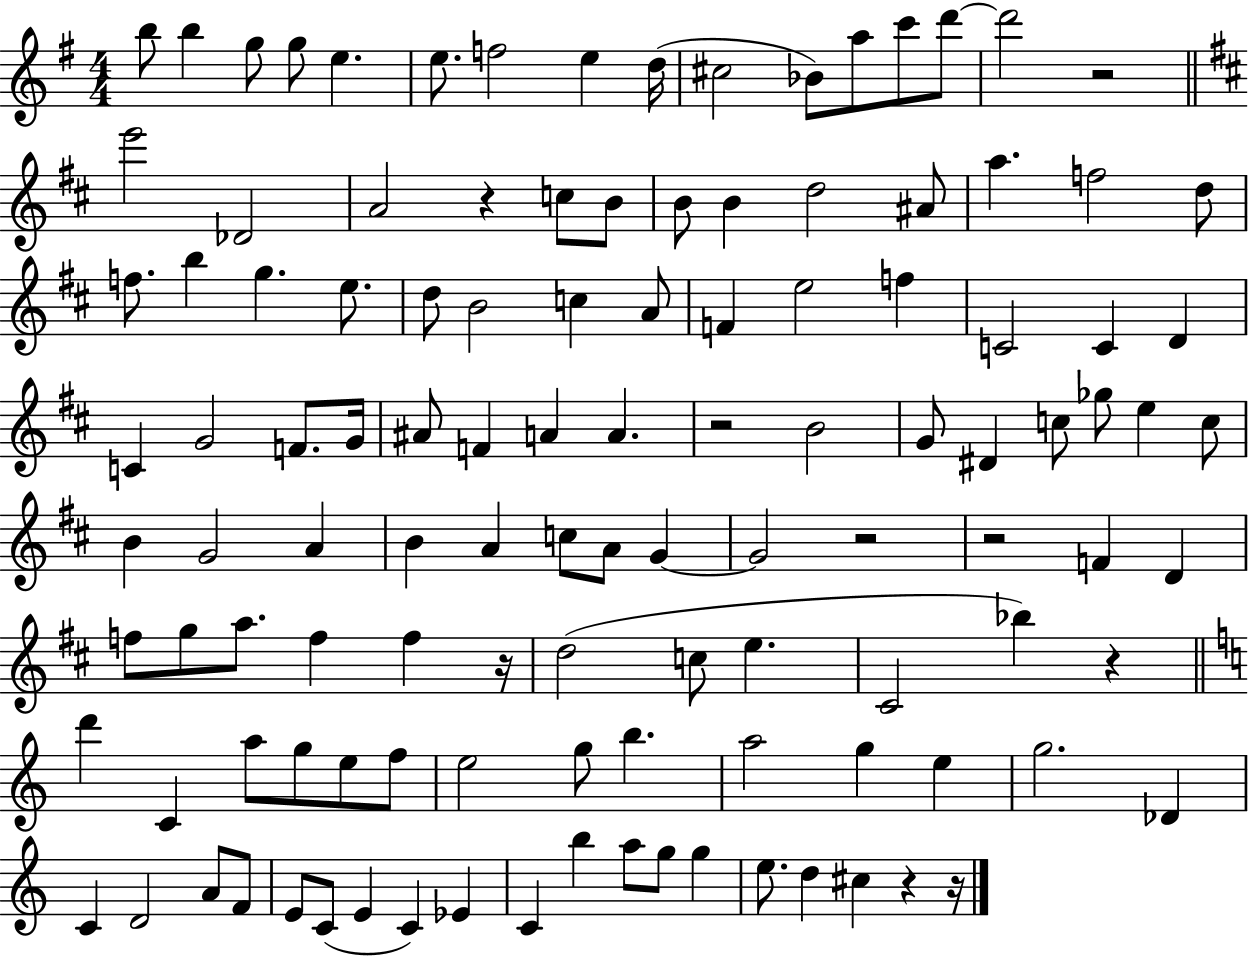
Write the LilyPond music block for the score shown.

{
  \clef treble
  \numericTimeSignature
  \time 4/4
  \key g \major
  b''8 b''4 g''8 g''8 e''4. | e''8. f''2 e''4 d''16( | cis''2 bes'8) a''8 c'''8 d'''8~ | d'''2 r2 | \break \bar "||" \break \key b \minor e'''2 des'2 | a'2 r4 c''8 b'8 | b'8 b'4 d''2 ais'8 | a''4. f''2 d''8 | \break f''8. b''4 g''4. e''8. | d''8 b'2 c''4 a'8 | f'4 e''2 f''4 | c'2 c'4 d'4 | \break c'4 g'2 f'8. g'16 | ais'8 f'4 a'4 a'4. | r2 b'2 | g'8 dis'4 c''8 ges''8 e''4 c''8 | \break b'4 g'2 a'4 | b'4 a'4 c''8 a'8 g'4~ | g'2 r2 | r2 f'4 d'4 | \break f''8 g''8 a''8. f''4 f''4 r16 | d''2( c''8 e''4. | cis'2 bes''4) r4 | \bar "||" \break \key c \major d'''4 c'4 a''8 g''8 e''8 f''8 | e''2 g''8 b''4. | a''2 g''4 e''4 | g''2. des'4 | \break c'4 d'2 a'8 f'8 | e'8 c'8( e'4 c'4) ees'4 | c'4 b''4 a''8 g''8 g''4 | e''8. d''4 cis''4 r4 r16 | \break \bar "|."
}